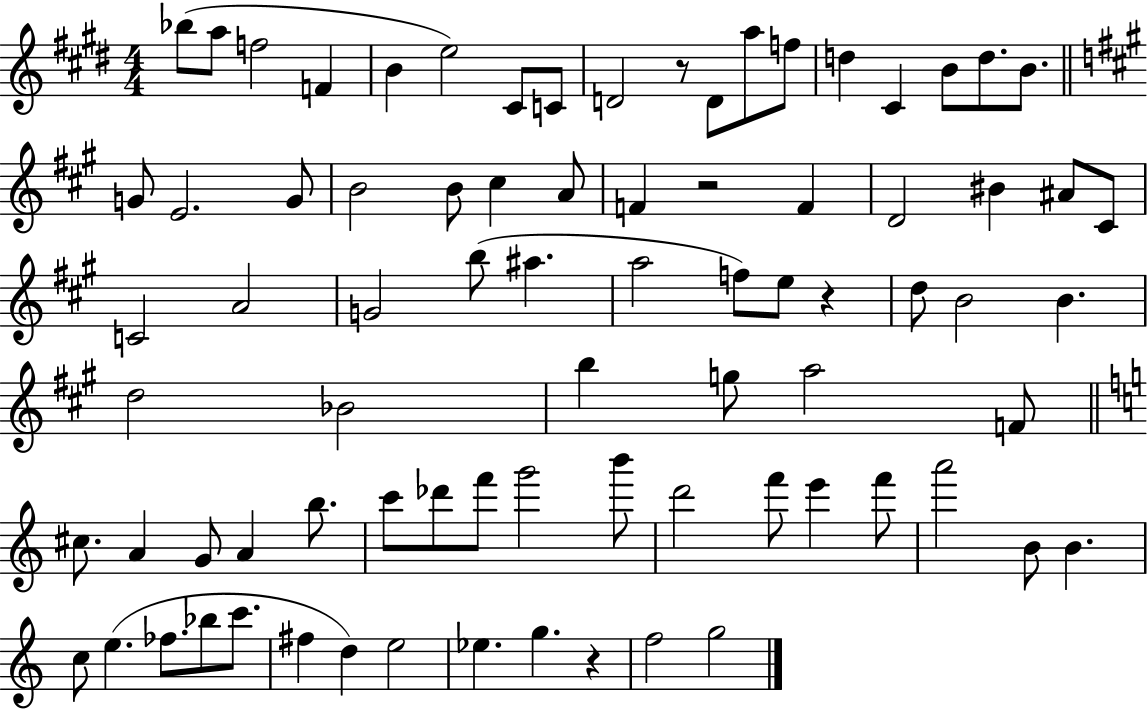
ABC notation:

X:1
T:
M:4/4
L:1/8
K:E
(_b a =f4 =F2 | B2 e4) C =C | =D4 z =D a =f | =d2 C2 B =d3/2 B3/2 ||
K:A
=G E6 =G | B4 B c2 A | =F2 z4 =F2 | D4 ^B2 ^A C |
=C4 A4 | =G4 (b ^a3 | a4 =f) e z2 | d B4 B3 |
d4 _B4 | b2 =g a4 =F ||
K:C
^c3/2 A2 G A2 b3/2 | c' _d' f' g'4 b' | d'4 f' e'2 f' | a'4 B B3 |
c (e3 _f3/2 _b c'3/2 | ^f2 d2) e4 | _e3 g3 z2 | f4 g4 |]